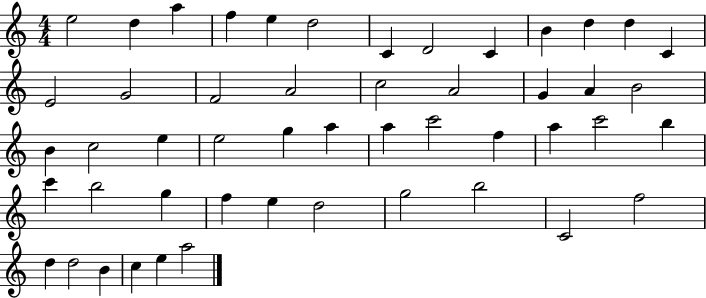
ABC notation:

X:1
T:
M:4/4
L:1/8
K:C
e4 d2 a2 | f2 e2 d4 | C2 D4 C2 | B2 d2 d2 C2 |
E4 G4 | F4 A4 | c4 A4 | G2 A2 B4 |
B2 c4 e2 | e4 g2 a2 | a2 c'4 f2 | a2 c'4 b2 |
c'2 b4 g2 | f2 e2 d4 | g4 b4 | C4 f4 |
d2 d4 B2 | c2 e2 a4 |]